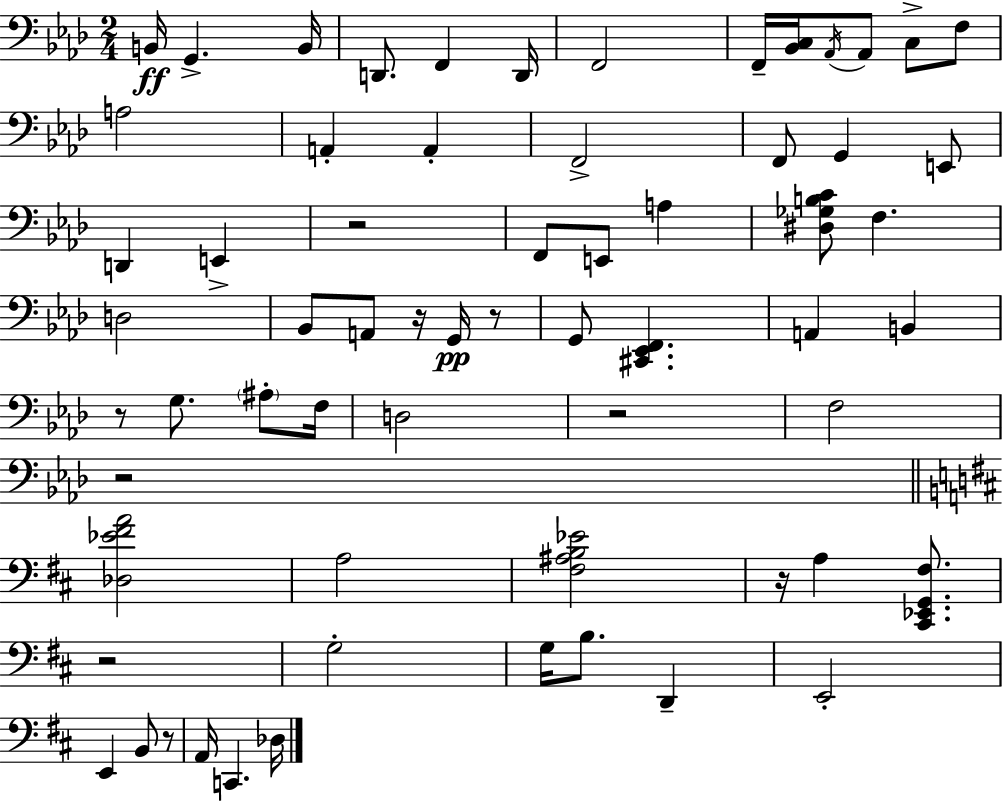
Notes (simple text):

B2/s G2/q. B2/s D2/e. F2/q D2/s F2/h F2/s [Bb2,C3]/s {Ab2/s} Ab2/e C3/e F3/e A3/h A2/q A2/q F2/h F2/e G2/q E2/e D2/q E2/q R/h F2/e E2/e A3/q [D#3,Gb3,B3,C4]/e F3/q. D3/h Bb2/e A2/e R/s G2/s R/e G2/e [C#2,Eb2,F2]/q. A2/q B2/q R/e G3/e. A#3/e F3/s D3/h R/h F3/h R/h [Db3,Eb4,F#4,A4]/h A3/h [F#3,A#3,B3,Eb4]/h R/s A3/q [C#2,Eb2,G2,F#3]/e. R/h G3/h G3/s B3/e. D2/q E2/h E2/q B2/e R/e A2/s C2/q. Db3/s